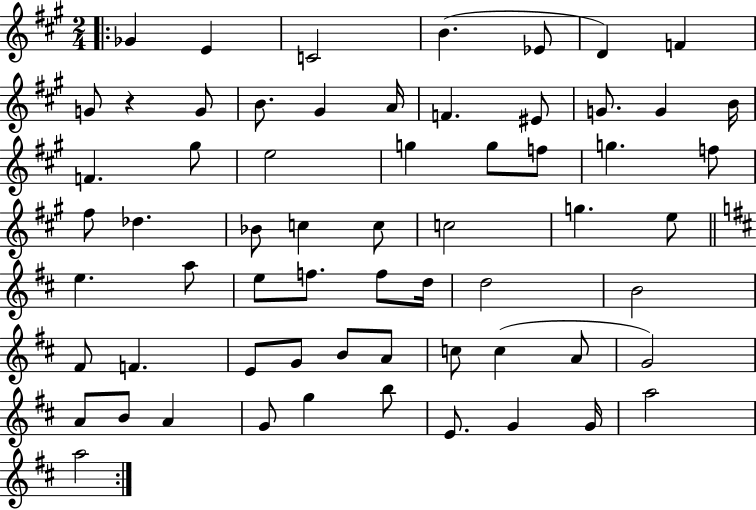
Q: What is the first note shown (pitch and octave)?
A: Gb4